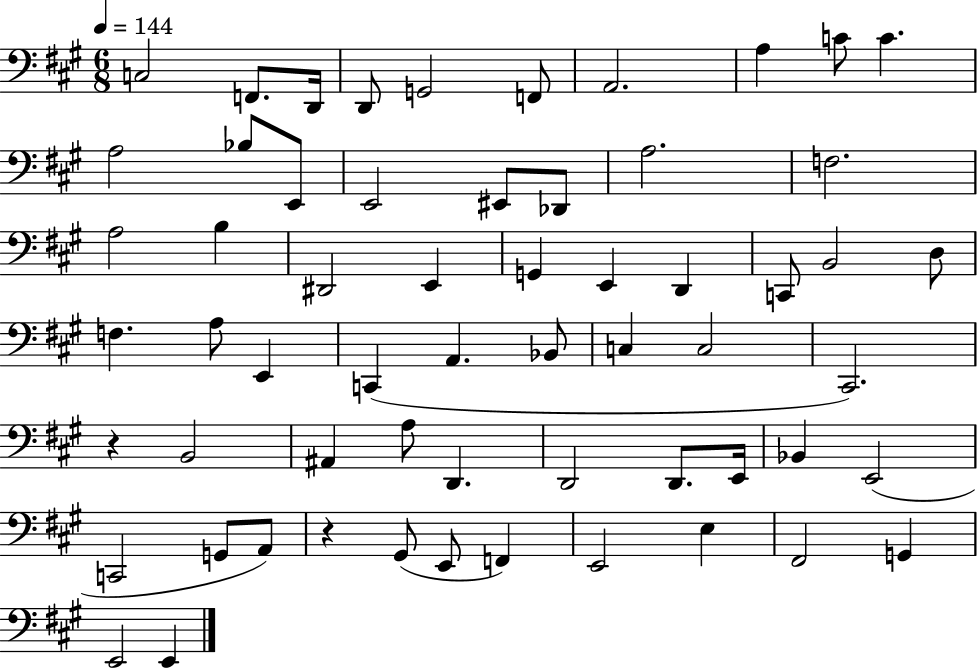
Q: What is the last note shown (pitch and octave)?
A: E2